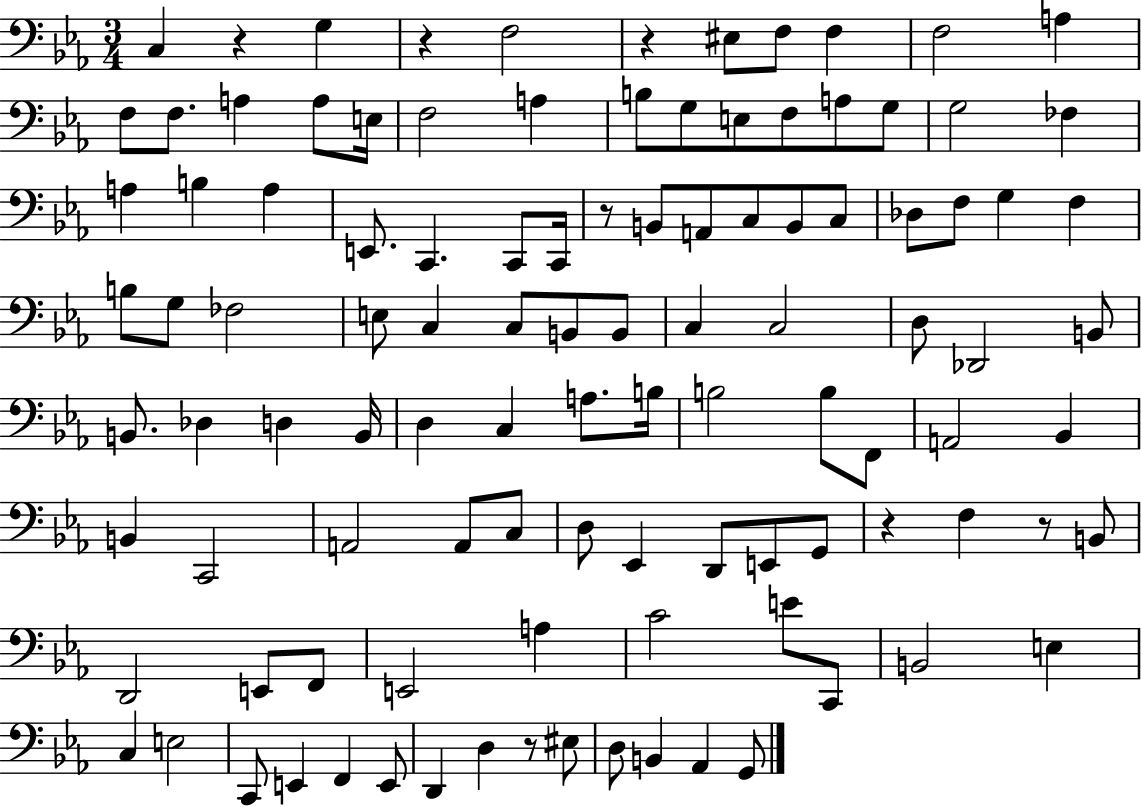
C3/q R/q G3/q R/q F3/h R/q E#3/e F3/e F3/q F3/h A3/q F3/e F3/e. A3/q A3/e E3/s F3/h A3/q B3/e G3/e E3/e F3/e A3/e G3/e G3/h Fb3/q A3/q B3/q A3/q E2/e. C2/q. C2/e C2/s R/e B2/e A2/e C3/e B2/e C3/e Db3/e F3/e G3/q F3/q B3/e G3/e Fb3/h E3/e C3/q C3/e B2/e B2/e C3/q C3/h D3/e Db2/h B2/e B2/e. Db3/q D3/q B2/s D3/q C3/q A3/e. B3/s B3/h B3/e F2/e A2/h Bb2/q B2/q C2/h A2/h A2/e C3/e D3/e Eb2/q D2/e E2/e G2/e R/q F3/q R/e B2/e D2/h E2/e F2/e E2/h A3/q C4/h E4/e C2/e B2/h E3/q C3/q E3/h C2/e E2/q F2/q E2/e D2/q D3/q R/e E#3/e D3/e B2/q Ab2/q G2/e